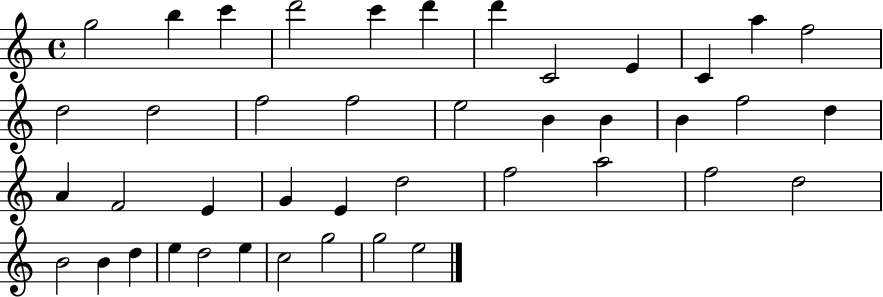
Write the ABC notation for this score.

X:1
T:
M:C
L:1/8
K:C
g4 b2 c'2 | d'4 c'2 d'2 | d'2 C4 E2 | C2 a2 f4 |
d4 d4 | f4 f4 | e4 B2 B2 | B2 f4 d2 |
A2 F4 E2 | G2 E2 d4 | f4 a4 | f4 d4 |
B4 B2 d2 | e2 d4 e2 | c4 g4 | g4 e4 |]